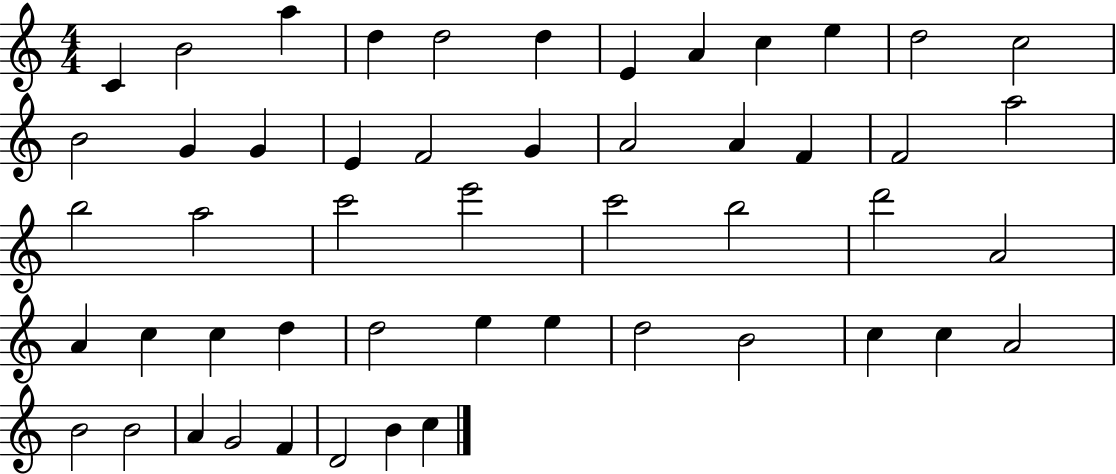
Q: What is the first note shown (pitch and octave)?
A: C4